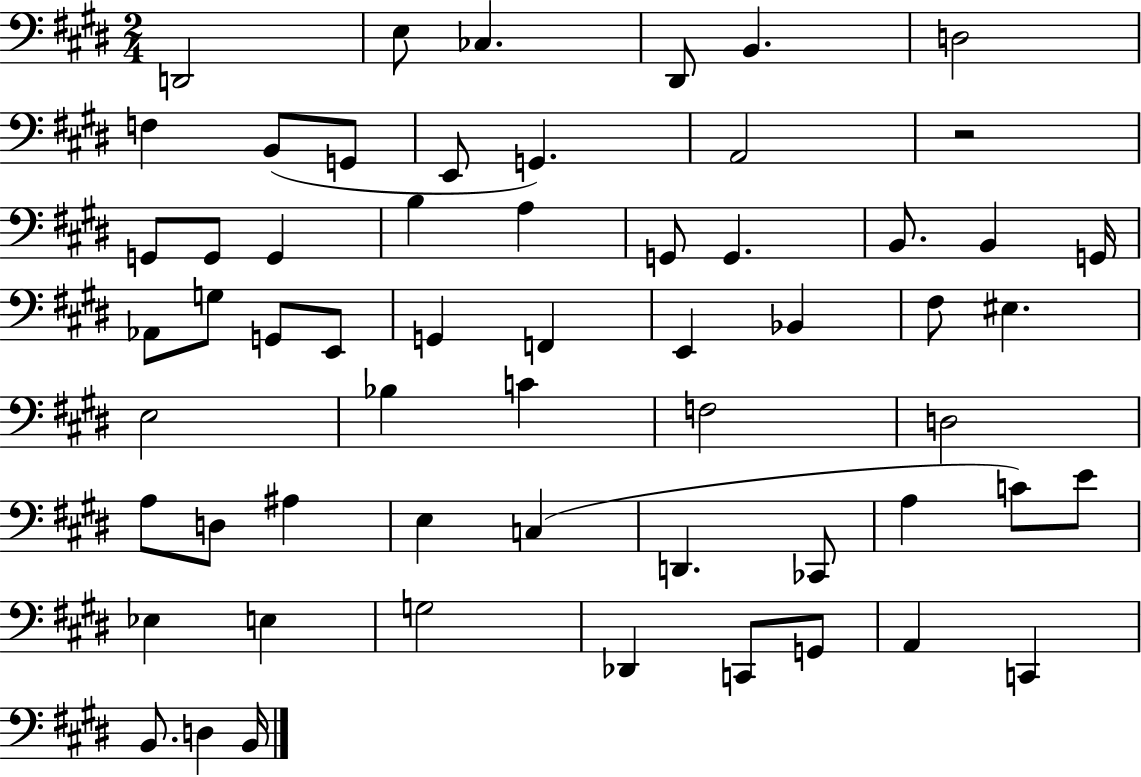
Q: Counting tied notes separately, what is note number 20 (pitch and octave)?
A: B2